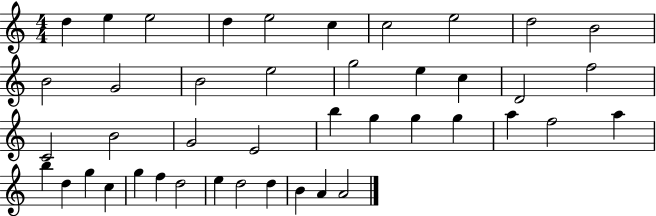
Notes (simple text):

D5/q E5/q E5/h D5/q E5/h C5/q C5/h E5/h D5/h B4/h B4/h G4/h B4/h E5/h G5/h E5/q C5/q D4/h F5/h C4/h B4/h G4/h E4/h B5/q G5/q G5/q G5/q A5/q F5/h A5/q B5/q D5/q G5/q C5/q G5/q F5/q D5/h E5/q D5/h D5/q B4/q A4/q A4/h